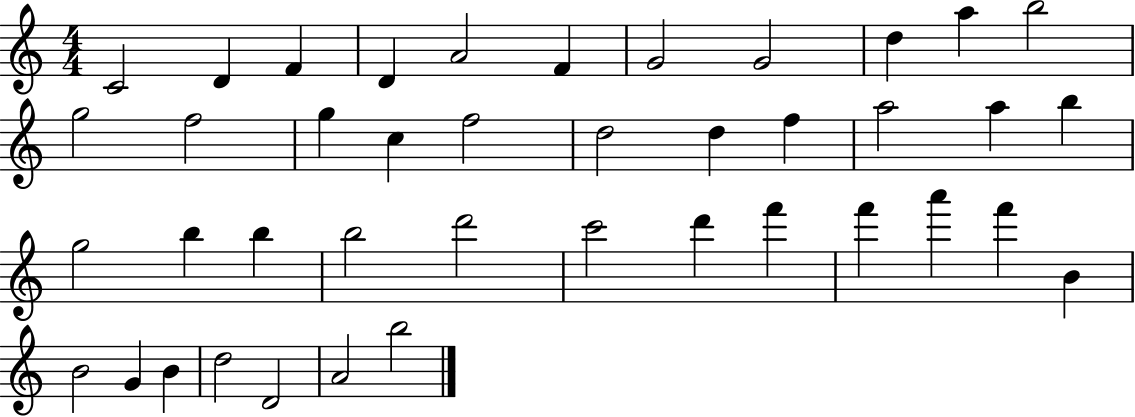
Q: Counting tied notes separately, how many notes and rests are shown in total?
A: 41